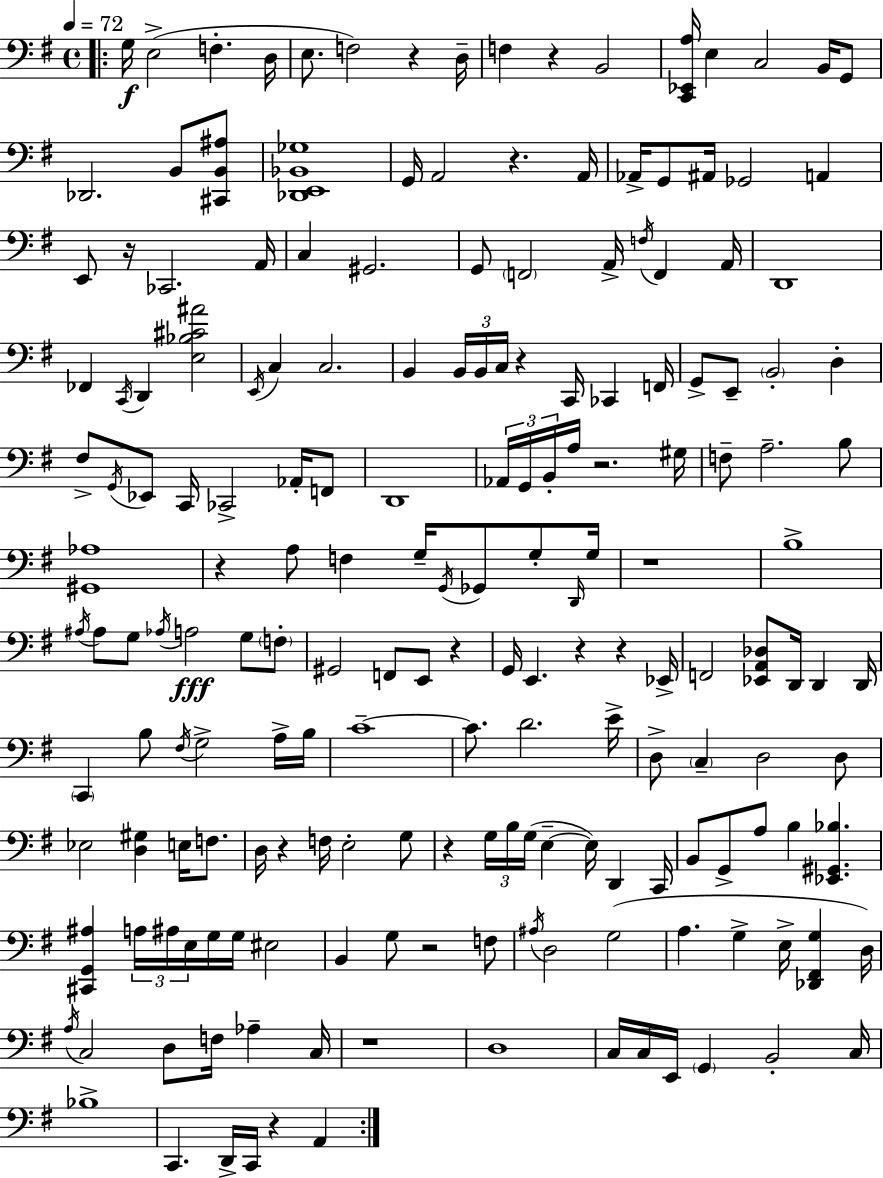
X:1
T:
M:C
L:1/8
Q:1/4=72
K:G clef=bass
|: !f!G,/2 (!accent!E,4 .=F,3 D,/2 | E,3/2 =F,4) z2 !tenuto!D,/2 | =F,2 z2 B,,4 | [C,,_E,,A,]/2 =E,2 C,4 B,,/2 G,, |
_D,,6 B,, [^C,,B,,^A,] | [_D,,E,,_B,,_G,]8 | G,,/2 A,,4 z3 A,,/2 | !accent!_A,,/2 G,, ^A,,/2 _G,,4 =A,,2 |
E,, z/2 _C,,6 A,,/2 | C,2 ^G,,6 | G,, =F,,4 !accent!A,,/2 {/=F,/2} =F,,2 A,,/2 | D,,8 |
_F,,2 {/C,,/2} D,,2 [E,_B,^C^A]4 | {/E,,/2} C,2 C,6 | B,,2 (3B,,/2 B,,/2 C,/2 z2 C,,/2 _C,,2 =F,,/2 | !accent!G,, !tenuto!E,, .B,,4 .D,2 |
!accent!F, {/G,,/2} _E,, C,,/2 !accent!_C,,4 ._A,,/2 =F,, | D,,8 | (3_A,,/2 G,,/2 .B,,/2 =A,/2 z6 ^G,/2 | !tenuto!=F, !tenuto!A,6 B, |
[^G,,_A,]8 | z2 A, =F,2 !tenuto!G,/2 {/G,,/2} _G,, .=G, {D,,/2} =G,/2 | z8 | !accent!B,8 |
{/^A,/2} ^A, G, {/_A,/2} !fff!=A,4 G, .=F, | ^G,,4 =F,, E,, z2 | G,,/2 E,,3 z2 z2 !accent!_E,,/2 | =F,,4 [_E,,A,,_D,] =D,,/2 =D,,2 =D,,/2 |
C,,2 B, {/F,/2} !accent!G,4 !accent!A,/2 B,/2 | !tenuto!C8- | C3/2 D6 !accent!E/2 | !accent!D, !tenuto!C,2 D,4 D, |
_E,4 [D,^G,]2 =E,/2 =F,3/2 | D,/2 z2 =F,/2 .E,4 G, | z2 (3G,/2 B,/2 (G,/2 !tenuto!E,2- E,/2) D,,2 C,,/2 | B,, !accent!G,, A, B,2 [_E,,^G,,_B,]3 |
[^C,,G,,^A,]2 (3=A,/2 ^A,/2 E,/2 G,/2 G,/2 ^E,4 | B,,2 G, z4 =F, | {/^A,/2} D,4 (G,4 | A,3 !accent!G,2 !accent!E,/2 [_D,,F,,G,]2 =D,/2) |
{/A,/2} C,4 D, =F,/2 !tenuto!_A,2 C,/2 | z8 | D,8 | C,/2 C,/2 E,,/2 G,,2 .B,,4 C,/2 |
!accent!_B,8 | C,,3 !accent!D,,/2 C,,/2 z2 A,,2 :|